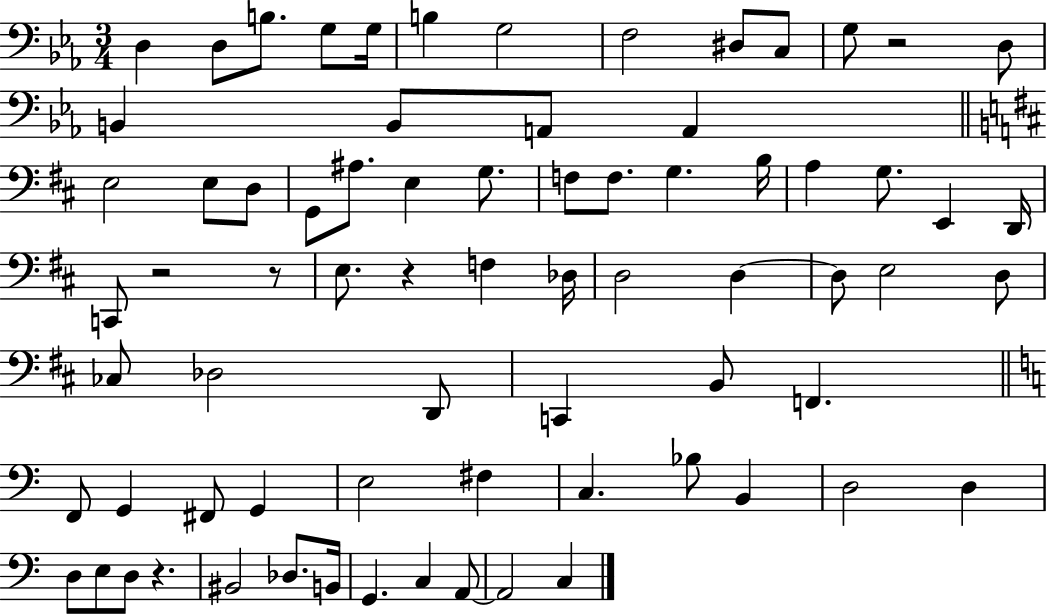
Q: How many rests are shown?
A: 5